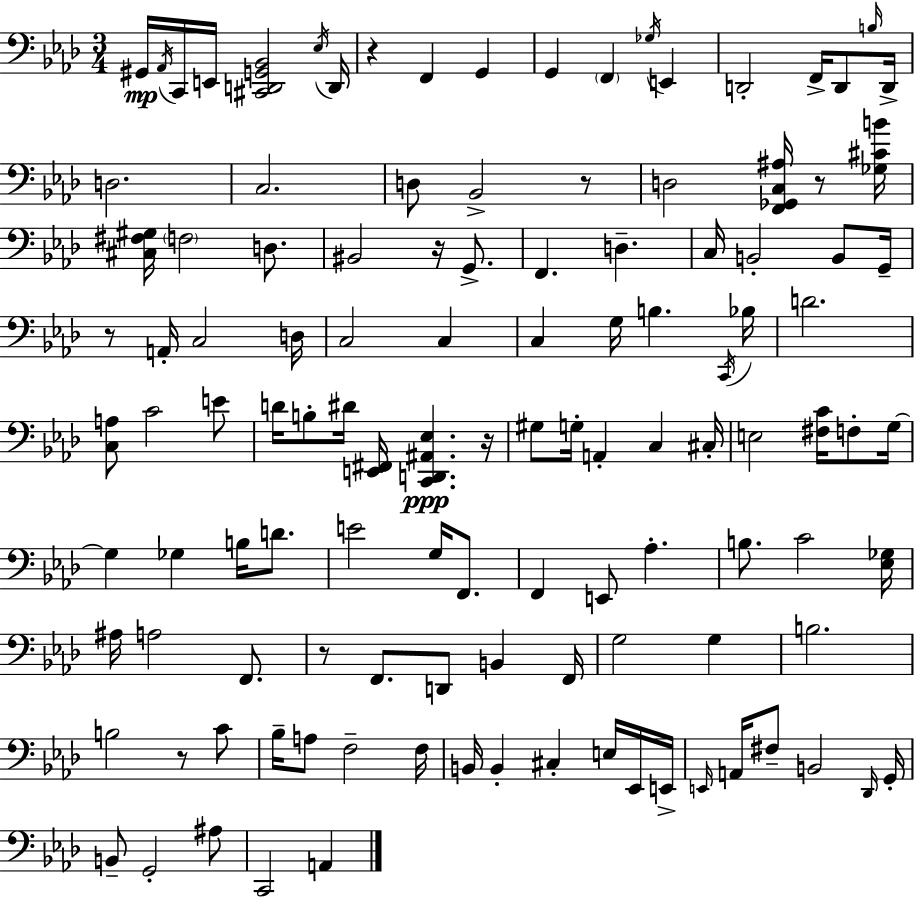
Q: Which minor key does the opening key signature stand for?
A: F minor